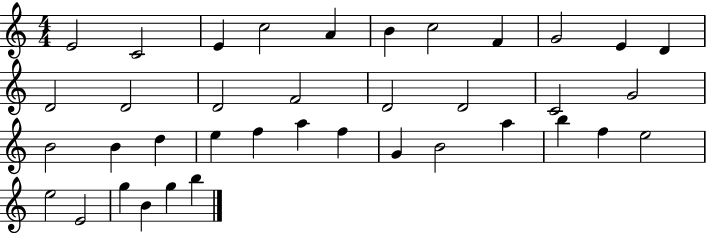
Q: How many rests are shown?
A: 0